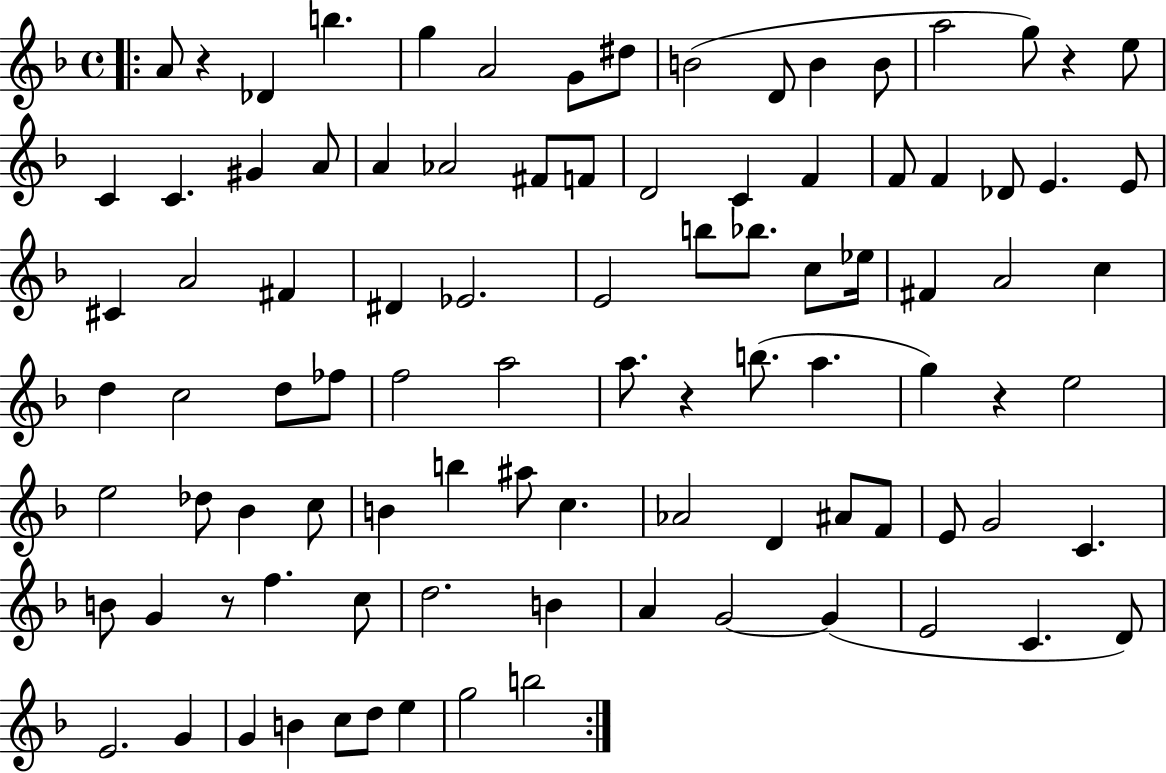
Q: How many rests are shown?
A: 5